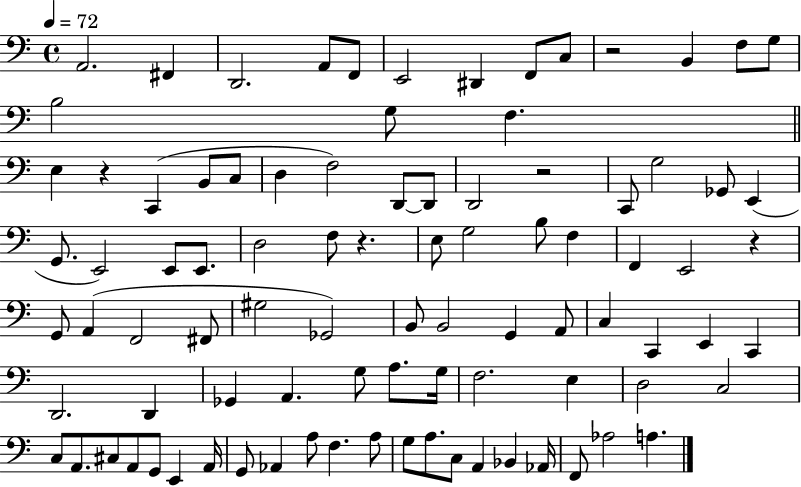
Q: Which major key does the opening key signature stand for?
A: C major